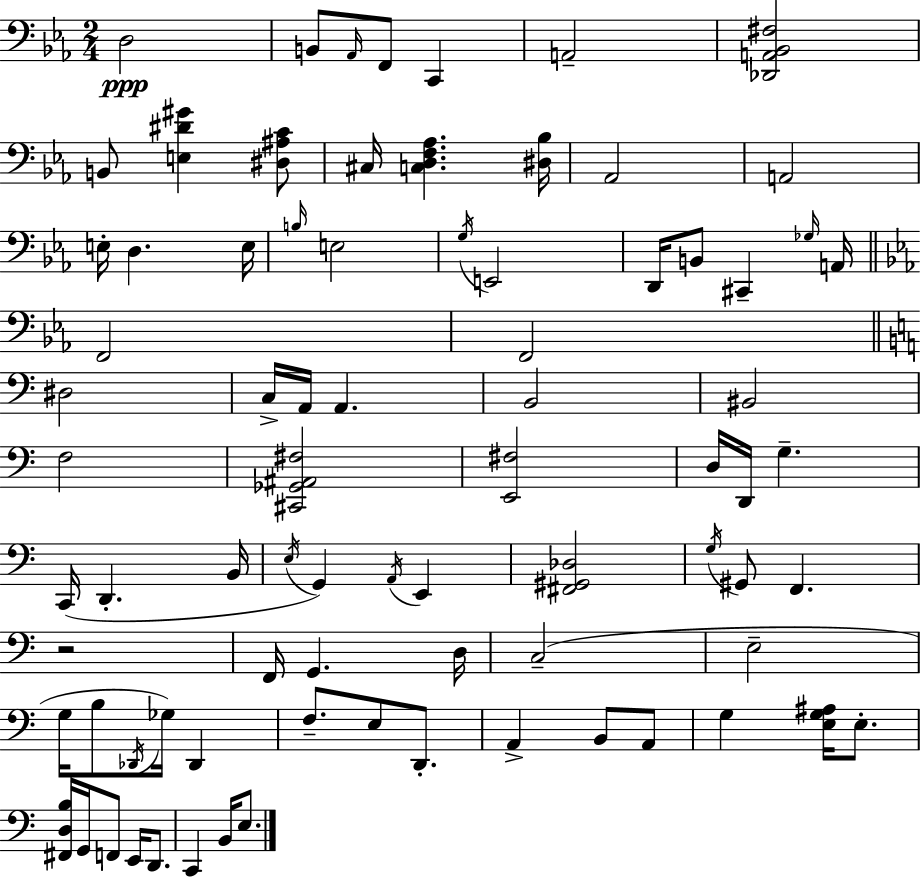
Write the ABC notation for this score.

X:1
T:
M:2/4
L:1/8
K:Cm clef=bass
!ppp!D,4 | =B,, {A,,/2} F,, C,,2 | !tenuto!=A,,4 | [_D,,=A,,B,,^F,]4 |
=B,, [=E,^D^G]2 [^D,^A,C] | ^C,/2 [=C,D,F,A,]3 [^D,B,]/2 | A,,4 | =A,,4 |
.=E,/2 D,3 =E,/2 | {=B,/2} =E,4 | {/G,/2} =E,,4 | D,,/2 =B,, !tenuto!^C,,2 {_G,/2} =A,,/2 ||
K:Cm clef=bass
F,,4 | F,,4 ||
K:Am clef=bass
^D,4 | !accent!C,/2 A,,/2 A,,3 | B,,4 | ^B,,4 |
F,4 | [^C,,_G,,^A,,^F,]4 | [E,,^F,]4 | D,/2 D,,/2 !tenuto!G,3 |
(C,,/2 .D,,3 B,,/2 | {/E,/2} G,,2) {/A,,/2} E,,2 | [^F,,^G,,_D,]4 | {/G,/2} ^G,, F,,3 |
z4 | F,,/2 G,,3 D,/2 | (!tenuto!C,4 | !tenuto!E,4 |
G,/2 B, {/_D,,/2} _G,/2) _D,,2 | !tenuto!F,3/2 E, .D,,3/2 | !accent!A,,2 B,, A,, | G,2 [E,G,^A,]/2 .E,3/2 |
[^F,,D,B,]/2 G,,/2 =F,, E,,/2 D,,3/2 | C,,2 B,,/2 E,3/2 |]